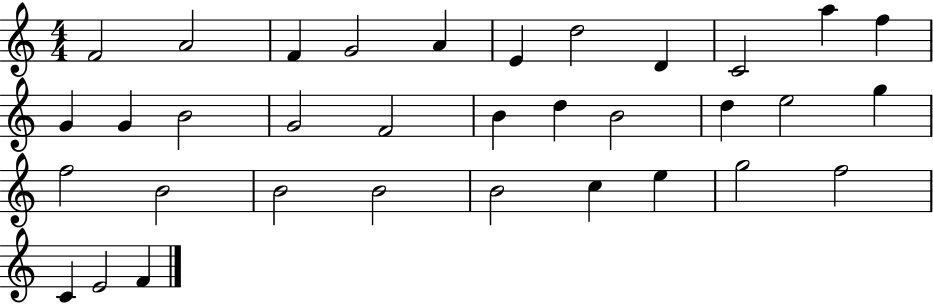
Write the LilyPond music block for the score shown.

{
  \clef treble
  \numericTimeSignature
  \time 4/4
  \key c \major
  f'2 a'2 | f'4 g'2 a'4 | e'4 d''2 d'4 | c'2 a''4 f''4 | \break g'4 g'4 b'2 | g'2 f'2 | b'4 d''4 b'2 | d''4 e''2 g''4 | \break f''2 b'2 | b'2 b'2 | b'2 c''4 e''4 | g''2 f''2 | \break c'4 e'2 f'4 | \bar "|."
}